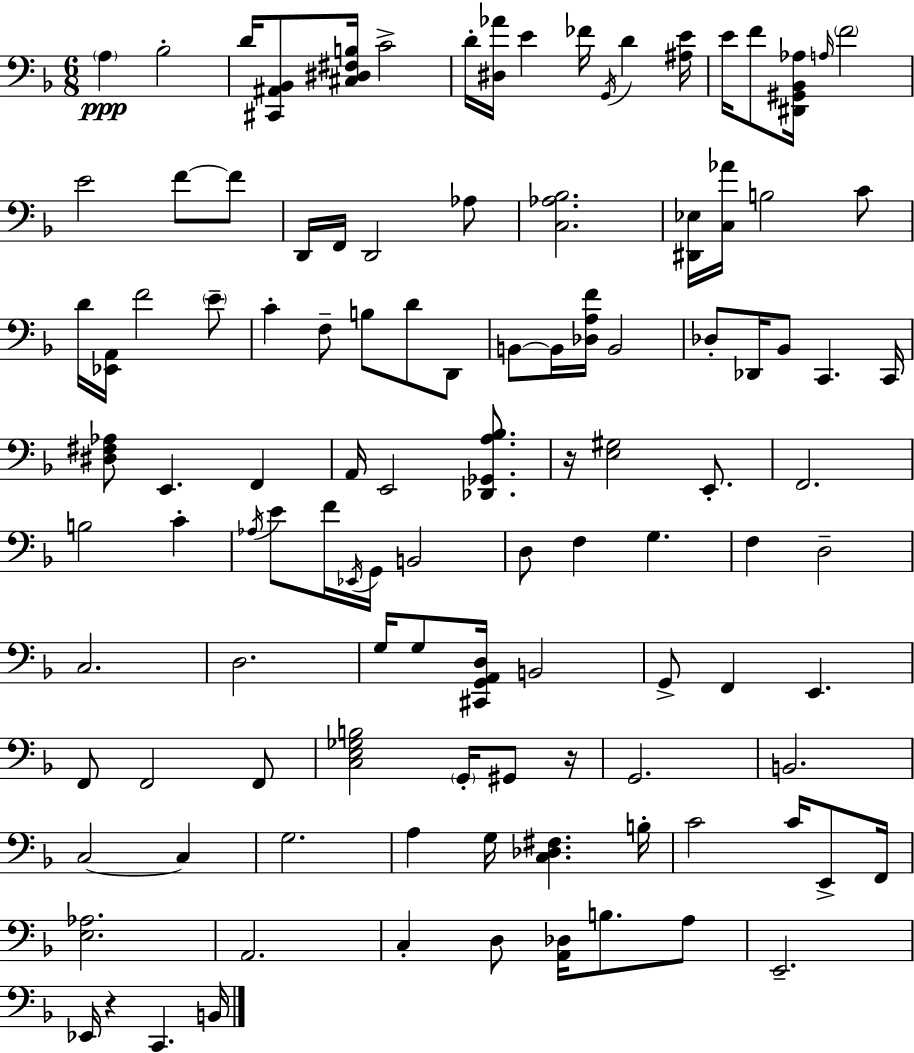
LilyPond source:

{
  \clef bass
  \numericTimeSignature
  \time 6/8
  \key d \minor
  \parenthesize a4\ppp bes2-. | d'16 <cis, ais, bes,>8 <cis dis fis b>16 c'2-> | d'16-. <dis aes'>16 e'4 fes'16 \acciaccatura { g,16 } d'4 <ais e'>16 | e'16 f'8 <dis, gis, bes, aes>16 \grace { a16 } \parenthesize f'2 | \break e'2 f'8~ f'8 | d,16 f,16 d,2 aes8 | <c aes bes>2. | <dis, ees>16 <c aes'>16 b2 c'8 | \break d'16 <ees, a,>16 f'2 \parenthesize e'8-- | c'4-. f8-- b8 d'8 d,8 | b,8~ b,16 <des a f'>16 b,2 | des8-. des,16 bes,8 c,4. c,16 | \break <dis fis aes>8 e,4. f,4 | a,16 e,2 <des, ges, a bes>8. | r16 <e gis>2 e,8.-. | f,2. | \break b2 c'4-. | \acciaccatura { aes16 } e'8 f'16 \acciaccatura { ees,16 } g,16 b,2 | d8 f4 g4. | f4 d2-- | \break c2. | d2. | g16 g8 <cis, g, a, d>16 b,2 | g,8-> f,4 e,4. | \break f,8 f,2 f,8 | <c e ges b>2 \parenthesize g,16-. gis,8 r16 | g,2. | b,2. | \break c2~ c4 | g2. | a4 g16 <c des fis>4. b16-. | c'2 c'16 e,8-> f,16 | \break <e aes>2. | a,2. | c4-. d8 <a, des>16 b8. a8 | e,2.-- | \break ees,16 r4 c,4. b,16 | \bar "|."
}